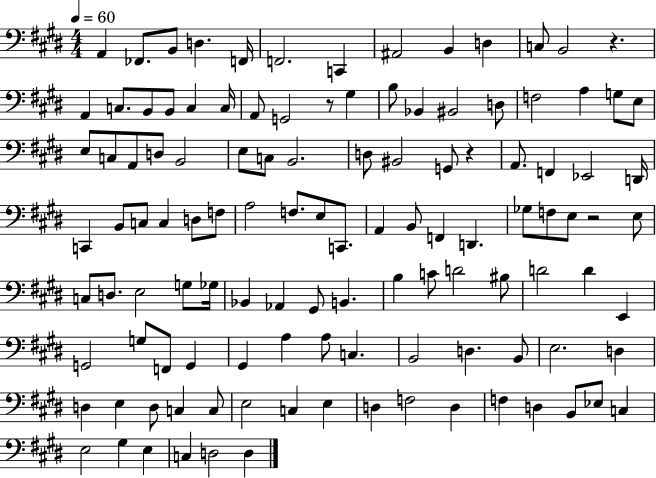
{
  \clef bass
  \numericTimeSignature
  \time 4/4
  \key e \major
  \tempo 4 = 60
  a,4 fes,8. b,8 d4. f,16 | f,2. c,4 | ais,2 b,4 d4 | c8 b,2 r4. | \break a,4 c8. b,8 b,8 c4 c16 | a,8 g,2 r8 gis4 | b8 bes,4 bis,2 d8 | f2 a4 g8 e8 | \break e8 c8 a,8 d8 b,2 | e8 c8 b,2. | d8 bis,2 g,8 r4 | a,8. f,4 ees,2 d,16 | \break c,4 b,8 c8 c4 d8 f8 | a2 f8. e8 c,8. | a,4 b,8 f,4 d,4. | ges8 f8 e8 r2 e8 | \break c8 d8. e2 g8 ges16 | bes,4 aes,4 gis,8 b,4. | b4 c'8 d'2 bis8 | d'2 d'4 e,4 | \break g,2 g8 f,8 g,4 | gis,4 a4 a8 c4. | b,2 d4. b,8 | e2. d4 | \break d4 e4 d8 c4 c8 | e2 c4 e4 | d4 f2 d4 | f4 d4 b,8 ees8 c4 | \break e2 gis4 e4 | c4 d2 d4 | \bar "|."
}